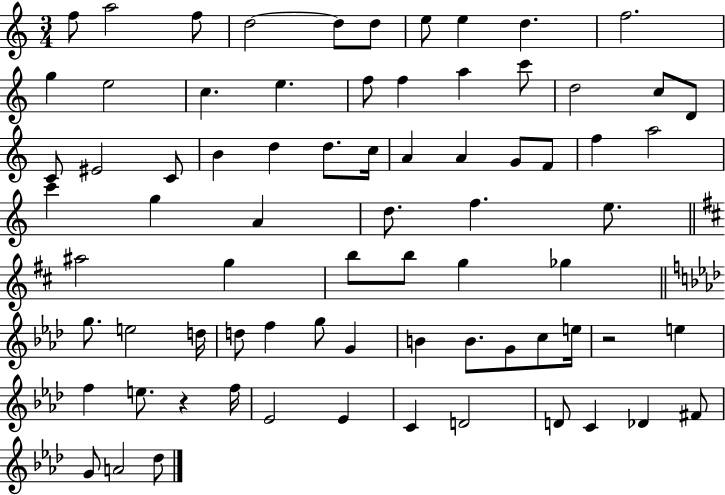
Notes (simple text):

F5/e A5/h F5/e D5/h D5/e D5/e E5/e E5/q D5/q. F5/h. G5/q E5/h C5/q. E5/q. F5/e F5/q A5/q C6/e D5/h C5/e D4/e C4/e E#4/h C4/e B4/q D5/q D5/e. C5/s A4/q A4/q G4/e F4/e F5/q A5/h C6/q G5/q A4/q D5/e. F5/q. E5/e. A#5/h G5/q B5/e B5/e G5/q Gb5/q G5/e. E5/h D5/s D5/e F5/q G5/e G4/q B4/q B4/e. G4/e C5/e E5/s R/h E5/q F5/q E5/e. R/q F5/s Eb4/h Eb4/q C4/q D4/h D4/e C4/q Db4/q F#4/e G4/e A4/h Db5/e